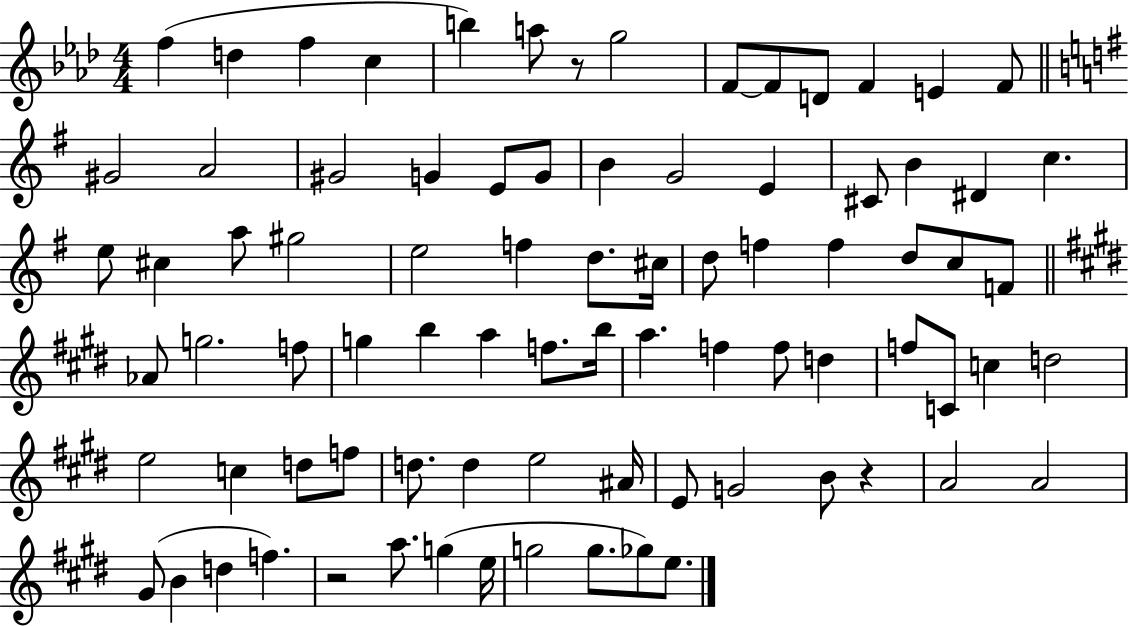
{
  \clef treble
  \numericTimeSignature
  \time 4/4
  \key aes \major
  f''4( d''4 f''4 c''4 | b''4) a''8 r8 g''2 | f'8~ f'8 d'8 f'4 e'4 f'8 | \bar "||" \break \key g \major gis'2 a'2 | gis'2 g'4 e'8 g'8 | b'4 g'2 e'4 | cis'8 b'4 dis'4 c''4. | \break e''8 cis''4 a''8 gis''2 | e''2 f''4 d''8. cis''16 | d''8 f''4 f''4 d''8 c''8 f'8 | \bar "||" \break \key e \major aes'8 g''2. f''8 | g''4 b''4 a''4 f''8. b''16 | a''4. f''4 f''8 d''4 | f''8 c'8 c''4 d''2 | \break e''2 c''4 d''8 f''8 | d''8. d''4 e''2 ais'16 | e'8 g'2 b'8 r4 | a'2 a'2 | \break gis'8( b'4 d''4 f''4.) | r2 a''8. g''4( e''16 | g''2 g''8. ges''8) e''8. | \bar "|."
}